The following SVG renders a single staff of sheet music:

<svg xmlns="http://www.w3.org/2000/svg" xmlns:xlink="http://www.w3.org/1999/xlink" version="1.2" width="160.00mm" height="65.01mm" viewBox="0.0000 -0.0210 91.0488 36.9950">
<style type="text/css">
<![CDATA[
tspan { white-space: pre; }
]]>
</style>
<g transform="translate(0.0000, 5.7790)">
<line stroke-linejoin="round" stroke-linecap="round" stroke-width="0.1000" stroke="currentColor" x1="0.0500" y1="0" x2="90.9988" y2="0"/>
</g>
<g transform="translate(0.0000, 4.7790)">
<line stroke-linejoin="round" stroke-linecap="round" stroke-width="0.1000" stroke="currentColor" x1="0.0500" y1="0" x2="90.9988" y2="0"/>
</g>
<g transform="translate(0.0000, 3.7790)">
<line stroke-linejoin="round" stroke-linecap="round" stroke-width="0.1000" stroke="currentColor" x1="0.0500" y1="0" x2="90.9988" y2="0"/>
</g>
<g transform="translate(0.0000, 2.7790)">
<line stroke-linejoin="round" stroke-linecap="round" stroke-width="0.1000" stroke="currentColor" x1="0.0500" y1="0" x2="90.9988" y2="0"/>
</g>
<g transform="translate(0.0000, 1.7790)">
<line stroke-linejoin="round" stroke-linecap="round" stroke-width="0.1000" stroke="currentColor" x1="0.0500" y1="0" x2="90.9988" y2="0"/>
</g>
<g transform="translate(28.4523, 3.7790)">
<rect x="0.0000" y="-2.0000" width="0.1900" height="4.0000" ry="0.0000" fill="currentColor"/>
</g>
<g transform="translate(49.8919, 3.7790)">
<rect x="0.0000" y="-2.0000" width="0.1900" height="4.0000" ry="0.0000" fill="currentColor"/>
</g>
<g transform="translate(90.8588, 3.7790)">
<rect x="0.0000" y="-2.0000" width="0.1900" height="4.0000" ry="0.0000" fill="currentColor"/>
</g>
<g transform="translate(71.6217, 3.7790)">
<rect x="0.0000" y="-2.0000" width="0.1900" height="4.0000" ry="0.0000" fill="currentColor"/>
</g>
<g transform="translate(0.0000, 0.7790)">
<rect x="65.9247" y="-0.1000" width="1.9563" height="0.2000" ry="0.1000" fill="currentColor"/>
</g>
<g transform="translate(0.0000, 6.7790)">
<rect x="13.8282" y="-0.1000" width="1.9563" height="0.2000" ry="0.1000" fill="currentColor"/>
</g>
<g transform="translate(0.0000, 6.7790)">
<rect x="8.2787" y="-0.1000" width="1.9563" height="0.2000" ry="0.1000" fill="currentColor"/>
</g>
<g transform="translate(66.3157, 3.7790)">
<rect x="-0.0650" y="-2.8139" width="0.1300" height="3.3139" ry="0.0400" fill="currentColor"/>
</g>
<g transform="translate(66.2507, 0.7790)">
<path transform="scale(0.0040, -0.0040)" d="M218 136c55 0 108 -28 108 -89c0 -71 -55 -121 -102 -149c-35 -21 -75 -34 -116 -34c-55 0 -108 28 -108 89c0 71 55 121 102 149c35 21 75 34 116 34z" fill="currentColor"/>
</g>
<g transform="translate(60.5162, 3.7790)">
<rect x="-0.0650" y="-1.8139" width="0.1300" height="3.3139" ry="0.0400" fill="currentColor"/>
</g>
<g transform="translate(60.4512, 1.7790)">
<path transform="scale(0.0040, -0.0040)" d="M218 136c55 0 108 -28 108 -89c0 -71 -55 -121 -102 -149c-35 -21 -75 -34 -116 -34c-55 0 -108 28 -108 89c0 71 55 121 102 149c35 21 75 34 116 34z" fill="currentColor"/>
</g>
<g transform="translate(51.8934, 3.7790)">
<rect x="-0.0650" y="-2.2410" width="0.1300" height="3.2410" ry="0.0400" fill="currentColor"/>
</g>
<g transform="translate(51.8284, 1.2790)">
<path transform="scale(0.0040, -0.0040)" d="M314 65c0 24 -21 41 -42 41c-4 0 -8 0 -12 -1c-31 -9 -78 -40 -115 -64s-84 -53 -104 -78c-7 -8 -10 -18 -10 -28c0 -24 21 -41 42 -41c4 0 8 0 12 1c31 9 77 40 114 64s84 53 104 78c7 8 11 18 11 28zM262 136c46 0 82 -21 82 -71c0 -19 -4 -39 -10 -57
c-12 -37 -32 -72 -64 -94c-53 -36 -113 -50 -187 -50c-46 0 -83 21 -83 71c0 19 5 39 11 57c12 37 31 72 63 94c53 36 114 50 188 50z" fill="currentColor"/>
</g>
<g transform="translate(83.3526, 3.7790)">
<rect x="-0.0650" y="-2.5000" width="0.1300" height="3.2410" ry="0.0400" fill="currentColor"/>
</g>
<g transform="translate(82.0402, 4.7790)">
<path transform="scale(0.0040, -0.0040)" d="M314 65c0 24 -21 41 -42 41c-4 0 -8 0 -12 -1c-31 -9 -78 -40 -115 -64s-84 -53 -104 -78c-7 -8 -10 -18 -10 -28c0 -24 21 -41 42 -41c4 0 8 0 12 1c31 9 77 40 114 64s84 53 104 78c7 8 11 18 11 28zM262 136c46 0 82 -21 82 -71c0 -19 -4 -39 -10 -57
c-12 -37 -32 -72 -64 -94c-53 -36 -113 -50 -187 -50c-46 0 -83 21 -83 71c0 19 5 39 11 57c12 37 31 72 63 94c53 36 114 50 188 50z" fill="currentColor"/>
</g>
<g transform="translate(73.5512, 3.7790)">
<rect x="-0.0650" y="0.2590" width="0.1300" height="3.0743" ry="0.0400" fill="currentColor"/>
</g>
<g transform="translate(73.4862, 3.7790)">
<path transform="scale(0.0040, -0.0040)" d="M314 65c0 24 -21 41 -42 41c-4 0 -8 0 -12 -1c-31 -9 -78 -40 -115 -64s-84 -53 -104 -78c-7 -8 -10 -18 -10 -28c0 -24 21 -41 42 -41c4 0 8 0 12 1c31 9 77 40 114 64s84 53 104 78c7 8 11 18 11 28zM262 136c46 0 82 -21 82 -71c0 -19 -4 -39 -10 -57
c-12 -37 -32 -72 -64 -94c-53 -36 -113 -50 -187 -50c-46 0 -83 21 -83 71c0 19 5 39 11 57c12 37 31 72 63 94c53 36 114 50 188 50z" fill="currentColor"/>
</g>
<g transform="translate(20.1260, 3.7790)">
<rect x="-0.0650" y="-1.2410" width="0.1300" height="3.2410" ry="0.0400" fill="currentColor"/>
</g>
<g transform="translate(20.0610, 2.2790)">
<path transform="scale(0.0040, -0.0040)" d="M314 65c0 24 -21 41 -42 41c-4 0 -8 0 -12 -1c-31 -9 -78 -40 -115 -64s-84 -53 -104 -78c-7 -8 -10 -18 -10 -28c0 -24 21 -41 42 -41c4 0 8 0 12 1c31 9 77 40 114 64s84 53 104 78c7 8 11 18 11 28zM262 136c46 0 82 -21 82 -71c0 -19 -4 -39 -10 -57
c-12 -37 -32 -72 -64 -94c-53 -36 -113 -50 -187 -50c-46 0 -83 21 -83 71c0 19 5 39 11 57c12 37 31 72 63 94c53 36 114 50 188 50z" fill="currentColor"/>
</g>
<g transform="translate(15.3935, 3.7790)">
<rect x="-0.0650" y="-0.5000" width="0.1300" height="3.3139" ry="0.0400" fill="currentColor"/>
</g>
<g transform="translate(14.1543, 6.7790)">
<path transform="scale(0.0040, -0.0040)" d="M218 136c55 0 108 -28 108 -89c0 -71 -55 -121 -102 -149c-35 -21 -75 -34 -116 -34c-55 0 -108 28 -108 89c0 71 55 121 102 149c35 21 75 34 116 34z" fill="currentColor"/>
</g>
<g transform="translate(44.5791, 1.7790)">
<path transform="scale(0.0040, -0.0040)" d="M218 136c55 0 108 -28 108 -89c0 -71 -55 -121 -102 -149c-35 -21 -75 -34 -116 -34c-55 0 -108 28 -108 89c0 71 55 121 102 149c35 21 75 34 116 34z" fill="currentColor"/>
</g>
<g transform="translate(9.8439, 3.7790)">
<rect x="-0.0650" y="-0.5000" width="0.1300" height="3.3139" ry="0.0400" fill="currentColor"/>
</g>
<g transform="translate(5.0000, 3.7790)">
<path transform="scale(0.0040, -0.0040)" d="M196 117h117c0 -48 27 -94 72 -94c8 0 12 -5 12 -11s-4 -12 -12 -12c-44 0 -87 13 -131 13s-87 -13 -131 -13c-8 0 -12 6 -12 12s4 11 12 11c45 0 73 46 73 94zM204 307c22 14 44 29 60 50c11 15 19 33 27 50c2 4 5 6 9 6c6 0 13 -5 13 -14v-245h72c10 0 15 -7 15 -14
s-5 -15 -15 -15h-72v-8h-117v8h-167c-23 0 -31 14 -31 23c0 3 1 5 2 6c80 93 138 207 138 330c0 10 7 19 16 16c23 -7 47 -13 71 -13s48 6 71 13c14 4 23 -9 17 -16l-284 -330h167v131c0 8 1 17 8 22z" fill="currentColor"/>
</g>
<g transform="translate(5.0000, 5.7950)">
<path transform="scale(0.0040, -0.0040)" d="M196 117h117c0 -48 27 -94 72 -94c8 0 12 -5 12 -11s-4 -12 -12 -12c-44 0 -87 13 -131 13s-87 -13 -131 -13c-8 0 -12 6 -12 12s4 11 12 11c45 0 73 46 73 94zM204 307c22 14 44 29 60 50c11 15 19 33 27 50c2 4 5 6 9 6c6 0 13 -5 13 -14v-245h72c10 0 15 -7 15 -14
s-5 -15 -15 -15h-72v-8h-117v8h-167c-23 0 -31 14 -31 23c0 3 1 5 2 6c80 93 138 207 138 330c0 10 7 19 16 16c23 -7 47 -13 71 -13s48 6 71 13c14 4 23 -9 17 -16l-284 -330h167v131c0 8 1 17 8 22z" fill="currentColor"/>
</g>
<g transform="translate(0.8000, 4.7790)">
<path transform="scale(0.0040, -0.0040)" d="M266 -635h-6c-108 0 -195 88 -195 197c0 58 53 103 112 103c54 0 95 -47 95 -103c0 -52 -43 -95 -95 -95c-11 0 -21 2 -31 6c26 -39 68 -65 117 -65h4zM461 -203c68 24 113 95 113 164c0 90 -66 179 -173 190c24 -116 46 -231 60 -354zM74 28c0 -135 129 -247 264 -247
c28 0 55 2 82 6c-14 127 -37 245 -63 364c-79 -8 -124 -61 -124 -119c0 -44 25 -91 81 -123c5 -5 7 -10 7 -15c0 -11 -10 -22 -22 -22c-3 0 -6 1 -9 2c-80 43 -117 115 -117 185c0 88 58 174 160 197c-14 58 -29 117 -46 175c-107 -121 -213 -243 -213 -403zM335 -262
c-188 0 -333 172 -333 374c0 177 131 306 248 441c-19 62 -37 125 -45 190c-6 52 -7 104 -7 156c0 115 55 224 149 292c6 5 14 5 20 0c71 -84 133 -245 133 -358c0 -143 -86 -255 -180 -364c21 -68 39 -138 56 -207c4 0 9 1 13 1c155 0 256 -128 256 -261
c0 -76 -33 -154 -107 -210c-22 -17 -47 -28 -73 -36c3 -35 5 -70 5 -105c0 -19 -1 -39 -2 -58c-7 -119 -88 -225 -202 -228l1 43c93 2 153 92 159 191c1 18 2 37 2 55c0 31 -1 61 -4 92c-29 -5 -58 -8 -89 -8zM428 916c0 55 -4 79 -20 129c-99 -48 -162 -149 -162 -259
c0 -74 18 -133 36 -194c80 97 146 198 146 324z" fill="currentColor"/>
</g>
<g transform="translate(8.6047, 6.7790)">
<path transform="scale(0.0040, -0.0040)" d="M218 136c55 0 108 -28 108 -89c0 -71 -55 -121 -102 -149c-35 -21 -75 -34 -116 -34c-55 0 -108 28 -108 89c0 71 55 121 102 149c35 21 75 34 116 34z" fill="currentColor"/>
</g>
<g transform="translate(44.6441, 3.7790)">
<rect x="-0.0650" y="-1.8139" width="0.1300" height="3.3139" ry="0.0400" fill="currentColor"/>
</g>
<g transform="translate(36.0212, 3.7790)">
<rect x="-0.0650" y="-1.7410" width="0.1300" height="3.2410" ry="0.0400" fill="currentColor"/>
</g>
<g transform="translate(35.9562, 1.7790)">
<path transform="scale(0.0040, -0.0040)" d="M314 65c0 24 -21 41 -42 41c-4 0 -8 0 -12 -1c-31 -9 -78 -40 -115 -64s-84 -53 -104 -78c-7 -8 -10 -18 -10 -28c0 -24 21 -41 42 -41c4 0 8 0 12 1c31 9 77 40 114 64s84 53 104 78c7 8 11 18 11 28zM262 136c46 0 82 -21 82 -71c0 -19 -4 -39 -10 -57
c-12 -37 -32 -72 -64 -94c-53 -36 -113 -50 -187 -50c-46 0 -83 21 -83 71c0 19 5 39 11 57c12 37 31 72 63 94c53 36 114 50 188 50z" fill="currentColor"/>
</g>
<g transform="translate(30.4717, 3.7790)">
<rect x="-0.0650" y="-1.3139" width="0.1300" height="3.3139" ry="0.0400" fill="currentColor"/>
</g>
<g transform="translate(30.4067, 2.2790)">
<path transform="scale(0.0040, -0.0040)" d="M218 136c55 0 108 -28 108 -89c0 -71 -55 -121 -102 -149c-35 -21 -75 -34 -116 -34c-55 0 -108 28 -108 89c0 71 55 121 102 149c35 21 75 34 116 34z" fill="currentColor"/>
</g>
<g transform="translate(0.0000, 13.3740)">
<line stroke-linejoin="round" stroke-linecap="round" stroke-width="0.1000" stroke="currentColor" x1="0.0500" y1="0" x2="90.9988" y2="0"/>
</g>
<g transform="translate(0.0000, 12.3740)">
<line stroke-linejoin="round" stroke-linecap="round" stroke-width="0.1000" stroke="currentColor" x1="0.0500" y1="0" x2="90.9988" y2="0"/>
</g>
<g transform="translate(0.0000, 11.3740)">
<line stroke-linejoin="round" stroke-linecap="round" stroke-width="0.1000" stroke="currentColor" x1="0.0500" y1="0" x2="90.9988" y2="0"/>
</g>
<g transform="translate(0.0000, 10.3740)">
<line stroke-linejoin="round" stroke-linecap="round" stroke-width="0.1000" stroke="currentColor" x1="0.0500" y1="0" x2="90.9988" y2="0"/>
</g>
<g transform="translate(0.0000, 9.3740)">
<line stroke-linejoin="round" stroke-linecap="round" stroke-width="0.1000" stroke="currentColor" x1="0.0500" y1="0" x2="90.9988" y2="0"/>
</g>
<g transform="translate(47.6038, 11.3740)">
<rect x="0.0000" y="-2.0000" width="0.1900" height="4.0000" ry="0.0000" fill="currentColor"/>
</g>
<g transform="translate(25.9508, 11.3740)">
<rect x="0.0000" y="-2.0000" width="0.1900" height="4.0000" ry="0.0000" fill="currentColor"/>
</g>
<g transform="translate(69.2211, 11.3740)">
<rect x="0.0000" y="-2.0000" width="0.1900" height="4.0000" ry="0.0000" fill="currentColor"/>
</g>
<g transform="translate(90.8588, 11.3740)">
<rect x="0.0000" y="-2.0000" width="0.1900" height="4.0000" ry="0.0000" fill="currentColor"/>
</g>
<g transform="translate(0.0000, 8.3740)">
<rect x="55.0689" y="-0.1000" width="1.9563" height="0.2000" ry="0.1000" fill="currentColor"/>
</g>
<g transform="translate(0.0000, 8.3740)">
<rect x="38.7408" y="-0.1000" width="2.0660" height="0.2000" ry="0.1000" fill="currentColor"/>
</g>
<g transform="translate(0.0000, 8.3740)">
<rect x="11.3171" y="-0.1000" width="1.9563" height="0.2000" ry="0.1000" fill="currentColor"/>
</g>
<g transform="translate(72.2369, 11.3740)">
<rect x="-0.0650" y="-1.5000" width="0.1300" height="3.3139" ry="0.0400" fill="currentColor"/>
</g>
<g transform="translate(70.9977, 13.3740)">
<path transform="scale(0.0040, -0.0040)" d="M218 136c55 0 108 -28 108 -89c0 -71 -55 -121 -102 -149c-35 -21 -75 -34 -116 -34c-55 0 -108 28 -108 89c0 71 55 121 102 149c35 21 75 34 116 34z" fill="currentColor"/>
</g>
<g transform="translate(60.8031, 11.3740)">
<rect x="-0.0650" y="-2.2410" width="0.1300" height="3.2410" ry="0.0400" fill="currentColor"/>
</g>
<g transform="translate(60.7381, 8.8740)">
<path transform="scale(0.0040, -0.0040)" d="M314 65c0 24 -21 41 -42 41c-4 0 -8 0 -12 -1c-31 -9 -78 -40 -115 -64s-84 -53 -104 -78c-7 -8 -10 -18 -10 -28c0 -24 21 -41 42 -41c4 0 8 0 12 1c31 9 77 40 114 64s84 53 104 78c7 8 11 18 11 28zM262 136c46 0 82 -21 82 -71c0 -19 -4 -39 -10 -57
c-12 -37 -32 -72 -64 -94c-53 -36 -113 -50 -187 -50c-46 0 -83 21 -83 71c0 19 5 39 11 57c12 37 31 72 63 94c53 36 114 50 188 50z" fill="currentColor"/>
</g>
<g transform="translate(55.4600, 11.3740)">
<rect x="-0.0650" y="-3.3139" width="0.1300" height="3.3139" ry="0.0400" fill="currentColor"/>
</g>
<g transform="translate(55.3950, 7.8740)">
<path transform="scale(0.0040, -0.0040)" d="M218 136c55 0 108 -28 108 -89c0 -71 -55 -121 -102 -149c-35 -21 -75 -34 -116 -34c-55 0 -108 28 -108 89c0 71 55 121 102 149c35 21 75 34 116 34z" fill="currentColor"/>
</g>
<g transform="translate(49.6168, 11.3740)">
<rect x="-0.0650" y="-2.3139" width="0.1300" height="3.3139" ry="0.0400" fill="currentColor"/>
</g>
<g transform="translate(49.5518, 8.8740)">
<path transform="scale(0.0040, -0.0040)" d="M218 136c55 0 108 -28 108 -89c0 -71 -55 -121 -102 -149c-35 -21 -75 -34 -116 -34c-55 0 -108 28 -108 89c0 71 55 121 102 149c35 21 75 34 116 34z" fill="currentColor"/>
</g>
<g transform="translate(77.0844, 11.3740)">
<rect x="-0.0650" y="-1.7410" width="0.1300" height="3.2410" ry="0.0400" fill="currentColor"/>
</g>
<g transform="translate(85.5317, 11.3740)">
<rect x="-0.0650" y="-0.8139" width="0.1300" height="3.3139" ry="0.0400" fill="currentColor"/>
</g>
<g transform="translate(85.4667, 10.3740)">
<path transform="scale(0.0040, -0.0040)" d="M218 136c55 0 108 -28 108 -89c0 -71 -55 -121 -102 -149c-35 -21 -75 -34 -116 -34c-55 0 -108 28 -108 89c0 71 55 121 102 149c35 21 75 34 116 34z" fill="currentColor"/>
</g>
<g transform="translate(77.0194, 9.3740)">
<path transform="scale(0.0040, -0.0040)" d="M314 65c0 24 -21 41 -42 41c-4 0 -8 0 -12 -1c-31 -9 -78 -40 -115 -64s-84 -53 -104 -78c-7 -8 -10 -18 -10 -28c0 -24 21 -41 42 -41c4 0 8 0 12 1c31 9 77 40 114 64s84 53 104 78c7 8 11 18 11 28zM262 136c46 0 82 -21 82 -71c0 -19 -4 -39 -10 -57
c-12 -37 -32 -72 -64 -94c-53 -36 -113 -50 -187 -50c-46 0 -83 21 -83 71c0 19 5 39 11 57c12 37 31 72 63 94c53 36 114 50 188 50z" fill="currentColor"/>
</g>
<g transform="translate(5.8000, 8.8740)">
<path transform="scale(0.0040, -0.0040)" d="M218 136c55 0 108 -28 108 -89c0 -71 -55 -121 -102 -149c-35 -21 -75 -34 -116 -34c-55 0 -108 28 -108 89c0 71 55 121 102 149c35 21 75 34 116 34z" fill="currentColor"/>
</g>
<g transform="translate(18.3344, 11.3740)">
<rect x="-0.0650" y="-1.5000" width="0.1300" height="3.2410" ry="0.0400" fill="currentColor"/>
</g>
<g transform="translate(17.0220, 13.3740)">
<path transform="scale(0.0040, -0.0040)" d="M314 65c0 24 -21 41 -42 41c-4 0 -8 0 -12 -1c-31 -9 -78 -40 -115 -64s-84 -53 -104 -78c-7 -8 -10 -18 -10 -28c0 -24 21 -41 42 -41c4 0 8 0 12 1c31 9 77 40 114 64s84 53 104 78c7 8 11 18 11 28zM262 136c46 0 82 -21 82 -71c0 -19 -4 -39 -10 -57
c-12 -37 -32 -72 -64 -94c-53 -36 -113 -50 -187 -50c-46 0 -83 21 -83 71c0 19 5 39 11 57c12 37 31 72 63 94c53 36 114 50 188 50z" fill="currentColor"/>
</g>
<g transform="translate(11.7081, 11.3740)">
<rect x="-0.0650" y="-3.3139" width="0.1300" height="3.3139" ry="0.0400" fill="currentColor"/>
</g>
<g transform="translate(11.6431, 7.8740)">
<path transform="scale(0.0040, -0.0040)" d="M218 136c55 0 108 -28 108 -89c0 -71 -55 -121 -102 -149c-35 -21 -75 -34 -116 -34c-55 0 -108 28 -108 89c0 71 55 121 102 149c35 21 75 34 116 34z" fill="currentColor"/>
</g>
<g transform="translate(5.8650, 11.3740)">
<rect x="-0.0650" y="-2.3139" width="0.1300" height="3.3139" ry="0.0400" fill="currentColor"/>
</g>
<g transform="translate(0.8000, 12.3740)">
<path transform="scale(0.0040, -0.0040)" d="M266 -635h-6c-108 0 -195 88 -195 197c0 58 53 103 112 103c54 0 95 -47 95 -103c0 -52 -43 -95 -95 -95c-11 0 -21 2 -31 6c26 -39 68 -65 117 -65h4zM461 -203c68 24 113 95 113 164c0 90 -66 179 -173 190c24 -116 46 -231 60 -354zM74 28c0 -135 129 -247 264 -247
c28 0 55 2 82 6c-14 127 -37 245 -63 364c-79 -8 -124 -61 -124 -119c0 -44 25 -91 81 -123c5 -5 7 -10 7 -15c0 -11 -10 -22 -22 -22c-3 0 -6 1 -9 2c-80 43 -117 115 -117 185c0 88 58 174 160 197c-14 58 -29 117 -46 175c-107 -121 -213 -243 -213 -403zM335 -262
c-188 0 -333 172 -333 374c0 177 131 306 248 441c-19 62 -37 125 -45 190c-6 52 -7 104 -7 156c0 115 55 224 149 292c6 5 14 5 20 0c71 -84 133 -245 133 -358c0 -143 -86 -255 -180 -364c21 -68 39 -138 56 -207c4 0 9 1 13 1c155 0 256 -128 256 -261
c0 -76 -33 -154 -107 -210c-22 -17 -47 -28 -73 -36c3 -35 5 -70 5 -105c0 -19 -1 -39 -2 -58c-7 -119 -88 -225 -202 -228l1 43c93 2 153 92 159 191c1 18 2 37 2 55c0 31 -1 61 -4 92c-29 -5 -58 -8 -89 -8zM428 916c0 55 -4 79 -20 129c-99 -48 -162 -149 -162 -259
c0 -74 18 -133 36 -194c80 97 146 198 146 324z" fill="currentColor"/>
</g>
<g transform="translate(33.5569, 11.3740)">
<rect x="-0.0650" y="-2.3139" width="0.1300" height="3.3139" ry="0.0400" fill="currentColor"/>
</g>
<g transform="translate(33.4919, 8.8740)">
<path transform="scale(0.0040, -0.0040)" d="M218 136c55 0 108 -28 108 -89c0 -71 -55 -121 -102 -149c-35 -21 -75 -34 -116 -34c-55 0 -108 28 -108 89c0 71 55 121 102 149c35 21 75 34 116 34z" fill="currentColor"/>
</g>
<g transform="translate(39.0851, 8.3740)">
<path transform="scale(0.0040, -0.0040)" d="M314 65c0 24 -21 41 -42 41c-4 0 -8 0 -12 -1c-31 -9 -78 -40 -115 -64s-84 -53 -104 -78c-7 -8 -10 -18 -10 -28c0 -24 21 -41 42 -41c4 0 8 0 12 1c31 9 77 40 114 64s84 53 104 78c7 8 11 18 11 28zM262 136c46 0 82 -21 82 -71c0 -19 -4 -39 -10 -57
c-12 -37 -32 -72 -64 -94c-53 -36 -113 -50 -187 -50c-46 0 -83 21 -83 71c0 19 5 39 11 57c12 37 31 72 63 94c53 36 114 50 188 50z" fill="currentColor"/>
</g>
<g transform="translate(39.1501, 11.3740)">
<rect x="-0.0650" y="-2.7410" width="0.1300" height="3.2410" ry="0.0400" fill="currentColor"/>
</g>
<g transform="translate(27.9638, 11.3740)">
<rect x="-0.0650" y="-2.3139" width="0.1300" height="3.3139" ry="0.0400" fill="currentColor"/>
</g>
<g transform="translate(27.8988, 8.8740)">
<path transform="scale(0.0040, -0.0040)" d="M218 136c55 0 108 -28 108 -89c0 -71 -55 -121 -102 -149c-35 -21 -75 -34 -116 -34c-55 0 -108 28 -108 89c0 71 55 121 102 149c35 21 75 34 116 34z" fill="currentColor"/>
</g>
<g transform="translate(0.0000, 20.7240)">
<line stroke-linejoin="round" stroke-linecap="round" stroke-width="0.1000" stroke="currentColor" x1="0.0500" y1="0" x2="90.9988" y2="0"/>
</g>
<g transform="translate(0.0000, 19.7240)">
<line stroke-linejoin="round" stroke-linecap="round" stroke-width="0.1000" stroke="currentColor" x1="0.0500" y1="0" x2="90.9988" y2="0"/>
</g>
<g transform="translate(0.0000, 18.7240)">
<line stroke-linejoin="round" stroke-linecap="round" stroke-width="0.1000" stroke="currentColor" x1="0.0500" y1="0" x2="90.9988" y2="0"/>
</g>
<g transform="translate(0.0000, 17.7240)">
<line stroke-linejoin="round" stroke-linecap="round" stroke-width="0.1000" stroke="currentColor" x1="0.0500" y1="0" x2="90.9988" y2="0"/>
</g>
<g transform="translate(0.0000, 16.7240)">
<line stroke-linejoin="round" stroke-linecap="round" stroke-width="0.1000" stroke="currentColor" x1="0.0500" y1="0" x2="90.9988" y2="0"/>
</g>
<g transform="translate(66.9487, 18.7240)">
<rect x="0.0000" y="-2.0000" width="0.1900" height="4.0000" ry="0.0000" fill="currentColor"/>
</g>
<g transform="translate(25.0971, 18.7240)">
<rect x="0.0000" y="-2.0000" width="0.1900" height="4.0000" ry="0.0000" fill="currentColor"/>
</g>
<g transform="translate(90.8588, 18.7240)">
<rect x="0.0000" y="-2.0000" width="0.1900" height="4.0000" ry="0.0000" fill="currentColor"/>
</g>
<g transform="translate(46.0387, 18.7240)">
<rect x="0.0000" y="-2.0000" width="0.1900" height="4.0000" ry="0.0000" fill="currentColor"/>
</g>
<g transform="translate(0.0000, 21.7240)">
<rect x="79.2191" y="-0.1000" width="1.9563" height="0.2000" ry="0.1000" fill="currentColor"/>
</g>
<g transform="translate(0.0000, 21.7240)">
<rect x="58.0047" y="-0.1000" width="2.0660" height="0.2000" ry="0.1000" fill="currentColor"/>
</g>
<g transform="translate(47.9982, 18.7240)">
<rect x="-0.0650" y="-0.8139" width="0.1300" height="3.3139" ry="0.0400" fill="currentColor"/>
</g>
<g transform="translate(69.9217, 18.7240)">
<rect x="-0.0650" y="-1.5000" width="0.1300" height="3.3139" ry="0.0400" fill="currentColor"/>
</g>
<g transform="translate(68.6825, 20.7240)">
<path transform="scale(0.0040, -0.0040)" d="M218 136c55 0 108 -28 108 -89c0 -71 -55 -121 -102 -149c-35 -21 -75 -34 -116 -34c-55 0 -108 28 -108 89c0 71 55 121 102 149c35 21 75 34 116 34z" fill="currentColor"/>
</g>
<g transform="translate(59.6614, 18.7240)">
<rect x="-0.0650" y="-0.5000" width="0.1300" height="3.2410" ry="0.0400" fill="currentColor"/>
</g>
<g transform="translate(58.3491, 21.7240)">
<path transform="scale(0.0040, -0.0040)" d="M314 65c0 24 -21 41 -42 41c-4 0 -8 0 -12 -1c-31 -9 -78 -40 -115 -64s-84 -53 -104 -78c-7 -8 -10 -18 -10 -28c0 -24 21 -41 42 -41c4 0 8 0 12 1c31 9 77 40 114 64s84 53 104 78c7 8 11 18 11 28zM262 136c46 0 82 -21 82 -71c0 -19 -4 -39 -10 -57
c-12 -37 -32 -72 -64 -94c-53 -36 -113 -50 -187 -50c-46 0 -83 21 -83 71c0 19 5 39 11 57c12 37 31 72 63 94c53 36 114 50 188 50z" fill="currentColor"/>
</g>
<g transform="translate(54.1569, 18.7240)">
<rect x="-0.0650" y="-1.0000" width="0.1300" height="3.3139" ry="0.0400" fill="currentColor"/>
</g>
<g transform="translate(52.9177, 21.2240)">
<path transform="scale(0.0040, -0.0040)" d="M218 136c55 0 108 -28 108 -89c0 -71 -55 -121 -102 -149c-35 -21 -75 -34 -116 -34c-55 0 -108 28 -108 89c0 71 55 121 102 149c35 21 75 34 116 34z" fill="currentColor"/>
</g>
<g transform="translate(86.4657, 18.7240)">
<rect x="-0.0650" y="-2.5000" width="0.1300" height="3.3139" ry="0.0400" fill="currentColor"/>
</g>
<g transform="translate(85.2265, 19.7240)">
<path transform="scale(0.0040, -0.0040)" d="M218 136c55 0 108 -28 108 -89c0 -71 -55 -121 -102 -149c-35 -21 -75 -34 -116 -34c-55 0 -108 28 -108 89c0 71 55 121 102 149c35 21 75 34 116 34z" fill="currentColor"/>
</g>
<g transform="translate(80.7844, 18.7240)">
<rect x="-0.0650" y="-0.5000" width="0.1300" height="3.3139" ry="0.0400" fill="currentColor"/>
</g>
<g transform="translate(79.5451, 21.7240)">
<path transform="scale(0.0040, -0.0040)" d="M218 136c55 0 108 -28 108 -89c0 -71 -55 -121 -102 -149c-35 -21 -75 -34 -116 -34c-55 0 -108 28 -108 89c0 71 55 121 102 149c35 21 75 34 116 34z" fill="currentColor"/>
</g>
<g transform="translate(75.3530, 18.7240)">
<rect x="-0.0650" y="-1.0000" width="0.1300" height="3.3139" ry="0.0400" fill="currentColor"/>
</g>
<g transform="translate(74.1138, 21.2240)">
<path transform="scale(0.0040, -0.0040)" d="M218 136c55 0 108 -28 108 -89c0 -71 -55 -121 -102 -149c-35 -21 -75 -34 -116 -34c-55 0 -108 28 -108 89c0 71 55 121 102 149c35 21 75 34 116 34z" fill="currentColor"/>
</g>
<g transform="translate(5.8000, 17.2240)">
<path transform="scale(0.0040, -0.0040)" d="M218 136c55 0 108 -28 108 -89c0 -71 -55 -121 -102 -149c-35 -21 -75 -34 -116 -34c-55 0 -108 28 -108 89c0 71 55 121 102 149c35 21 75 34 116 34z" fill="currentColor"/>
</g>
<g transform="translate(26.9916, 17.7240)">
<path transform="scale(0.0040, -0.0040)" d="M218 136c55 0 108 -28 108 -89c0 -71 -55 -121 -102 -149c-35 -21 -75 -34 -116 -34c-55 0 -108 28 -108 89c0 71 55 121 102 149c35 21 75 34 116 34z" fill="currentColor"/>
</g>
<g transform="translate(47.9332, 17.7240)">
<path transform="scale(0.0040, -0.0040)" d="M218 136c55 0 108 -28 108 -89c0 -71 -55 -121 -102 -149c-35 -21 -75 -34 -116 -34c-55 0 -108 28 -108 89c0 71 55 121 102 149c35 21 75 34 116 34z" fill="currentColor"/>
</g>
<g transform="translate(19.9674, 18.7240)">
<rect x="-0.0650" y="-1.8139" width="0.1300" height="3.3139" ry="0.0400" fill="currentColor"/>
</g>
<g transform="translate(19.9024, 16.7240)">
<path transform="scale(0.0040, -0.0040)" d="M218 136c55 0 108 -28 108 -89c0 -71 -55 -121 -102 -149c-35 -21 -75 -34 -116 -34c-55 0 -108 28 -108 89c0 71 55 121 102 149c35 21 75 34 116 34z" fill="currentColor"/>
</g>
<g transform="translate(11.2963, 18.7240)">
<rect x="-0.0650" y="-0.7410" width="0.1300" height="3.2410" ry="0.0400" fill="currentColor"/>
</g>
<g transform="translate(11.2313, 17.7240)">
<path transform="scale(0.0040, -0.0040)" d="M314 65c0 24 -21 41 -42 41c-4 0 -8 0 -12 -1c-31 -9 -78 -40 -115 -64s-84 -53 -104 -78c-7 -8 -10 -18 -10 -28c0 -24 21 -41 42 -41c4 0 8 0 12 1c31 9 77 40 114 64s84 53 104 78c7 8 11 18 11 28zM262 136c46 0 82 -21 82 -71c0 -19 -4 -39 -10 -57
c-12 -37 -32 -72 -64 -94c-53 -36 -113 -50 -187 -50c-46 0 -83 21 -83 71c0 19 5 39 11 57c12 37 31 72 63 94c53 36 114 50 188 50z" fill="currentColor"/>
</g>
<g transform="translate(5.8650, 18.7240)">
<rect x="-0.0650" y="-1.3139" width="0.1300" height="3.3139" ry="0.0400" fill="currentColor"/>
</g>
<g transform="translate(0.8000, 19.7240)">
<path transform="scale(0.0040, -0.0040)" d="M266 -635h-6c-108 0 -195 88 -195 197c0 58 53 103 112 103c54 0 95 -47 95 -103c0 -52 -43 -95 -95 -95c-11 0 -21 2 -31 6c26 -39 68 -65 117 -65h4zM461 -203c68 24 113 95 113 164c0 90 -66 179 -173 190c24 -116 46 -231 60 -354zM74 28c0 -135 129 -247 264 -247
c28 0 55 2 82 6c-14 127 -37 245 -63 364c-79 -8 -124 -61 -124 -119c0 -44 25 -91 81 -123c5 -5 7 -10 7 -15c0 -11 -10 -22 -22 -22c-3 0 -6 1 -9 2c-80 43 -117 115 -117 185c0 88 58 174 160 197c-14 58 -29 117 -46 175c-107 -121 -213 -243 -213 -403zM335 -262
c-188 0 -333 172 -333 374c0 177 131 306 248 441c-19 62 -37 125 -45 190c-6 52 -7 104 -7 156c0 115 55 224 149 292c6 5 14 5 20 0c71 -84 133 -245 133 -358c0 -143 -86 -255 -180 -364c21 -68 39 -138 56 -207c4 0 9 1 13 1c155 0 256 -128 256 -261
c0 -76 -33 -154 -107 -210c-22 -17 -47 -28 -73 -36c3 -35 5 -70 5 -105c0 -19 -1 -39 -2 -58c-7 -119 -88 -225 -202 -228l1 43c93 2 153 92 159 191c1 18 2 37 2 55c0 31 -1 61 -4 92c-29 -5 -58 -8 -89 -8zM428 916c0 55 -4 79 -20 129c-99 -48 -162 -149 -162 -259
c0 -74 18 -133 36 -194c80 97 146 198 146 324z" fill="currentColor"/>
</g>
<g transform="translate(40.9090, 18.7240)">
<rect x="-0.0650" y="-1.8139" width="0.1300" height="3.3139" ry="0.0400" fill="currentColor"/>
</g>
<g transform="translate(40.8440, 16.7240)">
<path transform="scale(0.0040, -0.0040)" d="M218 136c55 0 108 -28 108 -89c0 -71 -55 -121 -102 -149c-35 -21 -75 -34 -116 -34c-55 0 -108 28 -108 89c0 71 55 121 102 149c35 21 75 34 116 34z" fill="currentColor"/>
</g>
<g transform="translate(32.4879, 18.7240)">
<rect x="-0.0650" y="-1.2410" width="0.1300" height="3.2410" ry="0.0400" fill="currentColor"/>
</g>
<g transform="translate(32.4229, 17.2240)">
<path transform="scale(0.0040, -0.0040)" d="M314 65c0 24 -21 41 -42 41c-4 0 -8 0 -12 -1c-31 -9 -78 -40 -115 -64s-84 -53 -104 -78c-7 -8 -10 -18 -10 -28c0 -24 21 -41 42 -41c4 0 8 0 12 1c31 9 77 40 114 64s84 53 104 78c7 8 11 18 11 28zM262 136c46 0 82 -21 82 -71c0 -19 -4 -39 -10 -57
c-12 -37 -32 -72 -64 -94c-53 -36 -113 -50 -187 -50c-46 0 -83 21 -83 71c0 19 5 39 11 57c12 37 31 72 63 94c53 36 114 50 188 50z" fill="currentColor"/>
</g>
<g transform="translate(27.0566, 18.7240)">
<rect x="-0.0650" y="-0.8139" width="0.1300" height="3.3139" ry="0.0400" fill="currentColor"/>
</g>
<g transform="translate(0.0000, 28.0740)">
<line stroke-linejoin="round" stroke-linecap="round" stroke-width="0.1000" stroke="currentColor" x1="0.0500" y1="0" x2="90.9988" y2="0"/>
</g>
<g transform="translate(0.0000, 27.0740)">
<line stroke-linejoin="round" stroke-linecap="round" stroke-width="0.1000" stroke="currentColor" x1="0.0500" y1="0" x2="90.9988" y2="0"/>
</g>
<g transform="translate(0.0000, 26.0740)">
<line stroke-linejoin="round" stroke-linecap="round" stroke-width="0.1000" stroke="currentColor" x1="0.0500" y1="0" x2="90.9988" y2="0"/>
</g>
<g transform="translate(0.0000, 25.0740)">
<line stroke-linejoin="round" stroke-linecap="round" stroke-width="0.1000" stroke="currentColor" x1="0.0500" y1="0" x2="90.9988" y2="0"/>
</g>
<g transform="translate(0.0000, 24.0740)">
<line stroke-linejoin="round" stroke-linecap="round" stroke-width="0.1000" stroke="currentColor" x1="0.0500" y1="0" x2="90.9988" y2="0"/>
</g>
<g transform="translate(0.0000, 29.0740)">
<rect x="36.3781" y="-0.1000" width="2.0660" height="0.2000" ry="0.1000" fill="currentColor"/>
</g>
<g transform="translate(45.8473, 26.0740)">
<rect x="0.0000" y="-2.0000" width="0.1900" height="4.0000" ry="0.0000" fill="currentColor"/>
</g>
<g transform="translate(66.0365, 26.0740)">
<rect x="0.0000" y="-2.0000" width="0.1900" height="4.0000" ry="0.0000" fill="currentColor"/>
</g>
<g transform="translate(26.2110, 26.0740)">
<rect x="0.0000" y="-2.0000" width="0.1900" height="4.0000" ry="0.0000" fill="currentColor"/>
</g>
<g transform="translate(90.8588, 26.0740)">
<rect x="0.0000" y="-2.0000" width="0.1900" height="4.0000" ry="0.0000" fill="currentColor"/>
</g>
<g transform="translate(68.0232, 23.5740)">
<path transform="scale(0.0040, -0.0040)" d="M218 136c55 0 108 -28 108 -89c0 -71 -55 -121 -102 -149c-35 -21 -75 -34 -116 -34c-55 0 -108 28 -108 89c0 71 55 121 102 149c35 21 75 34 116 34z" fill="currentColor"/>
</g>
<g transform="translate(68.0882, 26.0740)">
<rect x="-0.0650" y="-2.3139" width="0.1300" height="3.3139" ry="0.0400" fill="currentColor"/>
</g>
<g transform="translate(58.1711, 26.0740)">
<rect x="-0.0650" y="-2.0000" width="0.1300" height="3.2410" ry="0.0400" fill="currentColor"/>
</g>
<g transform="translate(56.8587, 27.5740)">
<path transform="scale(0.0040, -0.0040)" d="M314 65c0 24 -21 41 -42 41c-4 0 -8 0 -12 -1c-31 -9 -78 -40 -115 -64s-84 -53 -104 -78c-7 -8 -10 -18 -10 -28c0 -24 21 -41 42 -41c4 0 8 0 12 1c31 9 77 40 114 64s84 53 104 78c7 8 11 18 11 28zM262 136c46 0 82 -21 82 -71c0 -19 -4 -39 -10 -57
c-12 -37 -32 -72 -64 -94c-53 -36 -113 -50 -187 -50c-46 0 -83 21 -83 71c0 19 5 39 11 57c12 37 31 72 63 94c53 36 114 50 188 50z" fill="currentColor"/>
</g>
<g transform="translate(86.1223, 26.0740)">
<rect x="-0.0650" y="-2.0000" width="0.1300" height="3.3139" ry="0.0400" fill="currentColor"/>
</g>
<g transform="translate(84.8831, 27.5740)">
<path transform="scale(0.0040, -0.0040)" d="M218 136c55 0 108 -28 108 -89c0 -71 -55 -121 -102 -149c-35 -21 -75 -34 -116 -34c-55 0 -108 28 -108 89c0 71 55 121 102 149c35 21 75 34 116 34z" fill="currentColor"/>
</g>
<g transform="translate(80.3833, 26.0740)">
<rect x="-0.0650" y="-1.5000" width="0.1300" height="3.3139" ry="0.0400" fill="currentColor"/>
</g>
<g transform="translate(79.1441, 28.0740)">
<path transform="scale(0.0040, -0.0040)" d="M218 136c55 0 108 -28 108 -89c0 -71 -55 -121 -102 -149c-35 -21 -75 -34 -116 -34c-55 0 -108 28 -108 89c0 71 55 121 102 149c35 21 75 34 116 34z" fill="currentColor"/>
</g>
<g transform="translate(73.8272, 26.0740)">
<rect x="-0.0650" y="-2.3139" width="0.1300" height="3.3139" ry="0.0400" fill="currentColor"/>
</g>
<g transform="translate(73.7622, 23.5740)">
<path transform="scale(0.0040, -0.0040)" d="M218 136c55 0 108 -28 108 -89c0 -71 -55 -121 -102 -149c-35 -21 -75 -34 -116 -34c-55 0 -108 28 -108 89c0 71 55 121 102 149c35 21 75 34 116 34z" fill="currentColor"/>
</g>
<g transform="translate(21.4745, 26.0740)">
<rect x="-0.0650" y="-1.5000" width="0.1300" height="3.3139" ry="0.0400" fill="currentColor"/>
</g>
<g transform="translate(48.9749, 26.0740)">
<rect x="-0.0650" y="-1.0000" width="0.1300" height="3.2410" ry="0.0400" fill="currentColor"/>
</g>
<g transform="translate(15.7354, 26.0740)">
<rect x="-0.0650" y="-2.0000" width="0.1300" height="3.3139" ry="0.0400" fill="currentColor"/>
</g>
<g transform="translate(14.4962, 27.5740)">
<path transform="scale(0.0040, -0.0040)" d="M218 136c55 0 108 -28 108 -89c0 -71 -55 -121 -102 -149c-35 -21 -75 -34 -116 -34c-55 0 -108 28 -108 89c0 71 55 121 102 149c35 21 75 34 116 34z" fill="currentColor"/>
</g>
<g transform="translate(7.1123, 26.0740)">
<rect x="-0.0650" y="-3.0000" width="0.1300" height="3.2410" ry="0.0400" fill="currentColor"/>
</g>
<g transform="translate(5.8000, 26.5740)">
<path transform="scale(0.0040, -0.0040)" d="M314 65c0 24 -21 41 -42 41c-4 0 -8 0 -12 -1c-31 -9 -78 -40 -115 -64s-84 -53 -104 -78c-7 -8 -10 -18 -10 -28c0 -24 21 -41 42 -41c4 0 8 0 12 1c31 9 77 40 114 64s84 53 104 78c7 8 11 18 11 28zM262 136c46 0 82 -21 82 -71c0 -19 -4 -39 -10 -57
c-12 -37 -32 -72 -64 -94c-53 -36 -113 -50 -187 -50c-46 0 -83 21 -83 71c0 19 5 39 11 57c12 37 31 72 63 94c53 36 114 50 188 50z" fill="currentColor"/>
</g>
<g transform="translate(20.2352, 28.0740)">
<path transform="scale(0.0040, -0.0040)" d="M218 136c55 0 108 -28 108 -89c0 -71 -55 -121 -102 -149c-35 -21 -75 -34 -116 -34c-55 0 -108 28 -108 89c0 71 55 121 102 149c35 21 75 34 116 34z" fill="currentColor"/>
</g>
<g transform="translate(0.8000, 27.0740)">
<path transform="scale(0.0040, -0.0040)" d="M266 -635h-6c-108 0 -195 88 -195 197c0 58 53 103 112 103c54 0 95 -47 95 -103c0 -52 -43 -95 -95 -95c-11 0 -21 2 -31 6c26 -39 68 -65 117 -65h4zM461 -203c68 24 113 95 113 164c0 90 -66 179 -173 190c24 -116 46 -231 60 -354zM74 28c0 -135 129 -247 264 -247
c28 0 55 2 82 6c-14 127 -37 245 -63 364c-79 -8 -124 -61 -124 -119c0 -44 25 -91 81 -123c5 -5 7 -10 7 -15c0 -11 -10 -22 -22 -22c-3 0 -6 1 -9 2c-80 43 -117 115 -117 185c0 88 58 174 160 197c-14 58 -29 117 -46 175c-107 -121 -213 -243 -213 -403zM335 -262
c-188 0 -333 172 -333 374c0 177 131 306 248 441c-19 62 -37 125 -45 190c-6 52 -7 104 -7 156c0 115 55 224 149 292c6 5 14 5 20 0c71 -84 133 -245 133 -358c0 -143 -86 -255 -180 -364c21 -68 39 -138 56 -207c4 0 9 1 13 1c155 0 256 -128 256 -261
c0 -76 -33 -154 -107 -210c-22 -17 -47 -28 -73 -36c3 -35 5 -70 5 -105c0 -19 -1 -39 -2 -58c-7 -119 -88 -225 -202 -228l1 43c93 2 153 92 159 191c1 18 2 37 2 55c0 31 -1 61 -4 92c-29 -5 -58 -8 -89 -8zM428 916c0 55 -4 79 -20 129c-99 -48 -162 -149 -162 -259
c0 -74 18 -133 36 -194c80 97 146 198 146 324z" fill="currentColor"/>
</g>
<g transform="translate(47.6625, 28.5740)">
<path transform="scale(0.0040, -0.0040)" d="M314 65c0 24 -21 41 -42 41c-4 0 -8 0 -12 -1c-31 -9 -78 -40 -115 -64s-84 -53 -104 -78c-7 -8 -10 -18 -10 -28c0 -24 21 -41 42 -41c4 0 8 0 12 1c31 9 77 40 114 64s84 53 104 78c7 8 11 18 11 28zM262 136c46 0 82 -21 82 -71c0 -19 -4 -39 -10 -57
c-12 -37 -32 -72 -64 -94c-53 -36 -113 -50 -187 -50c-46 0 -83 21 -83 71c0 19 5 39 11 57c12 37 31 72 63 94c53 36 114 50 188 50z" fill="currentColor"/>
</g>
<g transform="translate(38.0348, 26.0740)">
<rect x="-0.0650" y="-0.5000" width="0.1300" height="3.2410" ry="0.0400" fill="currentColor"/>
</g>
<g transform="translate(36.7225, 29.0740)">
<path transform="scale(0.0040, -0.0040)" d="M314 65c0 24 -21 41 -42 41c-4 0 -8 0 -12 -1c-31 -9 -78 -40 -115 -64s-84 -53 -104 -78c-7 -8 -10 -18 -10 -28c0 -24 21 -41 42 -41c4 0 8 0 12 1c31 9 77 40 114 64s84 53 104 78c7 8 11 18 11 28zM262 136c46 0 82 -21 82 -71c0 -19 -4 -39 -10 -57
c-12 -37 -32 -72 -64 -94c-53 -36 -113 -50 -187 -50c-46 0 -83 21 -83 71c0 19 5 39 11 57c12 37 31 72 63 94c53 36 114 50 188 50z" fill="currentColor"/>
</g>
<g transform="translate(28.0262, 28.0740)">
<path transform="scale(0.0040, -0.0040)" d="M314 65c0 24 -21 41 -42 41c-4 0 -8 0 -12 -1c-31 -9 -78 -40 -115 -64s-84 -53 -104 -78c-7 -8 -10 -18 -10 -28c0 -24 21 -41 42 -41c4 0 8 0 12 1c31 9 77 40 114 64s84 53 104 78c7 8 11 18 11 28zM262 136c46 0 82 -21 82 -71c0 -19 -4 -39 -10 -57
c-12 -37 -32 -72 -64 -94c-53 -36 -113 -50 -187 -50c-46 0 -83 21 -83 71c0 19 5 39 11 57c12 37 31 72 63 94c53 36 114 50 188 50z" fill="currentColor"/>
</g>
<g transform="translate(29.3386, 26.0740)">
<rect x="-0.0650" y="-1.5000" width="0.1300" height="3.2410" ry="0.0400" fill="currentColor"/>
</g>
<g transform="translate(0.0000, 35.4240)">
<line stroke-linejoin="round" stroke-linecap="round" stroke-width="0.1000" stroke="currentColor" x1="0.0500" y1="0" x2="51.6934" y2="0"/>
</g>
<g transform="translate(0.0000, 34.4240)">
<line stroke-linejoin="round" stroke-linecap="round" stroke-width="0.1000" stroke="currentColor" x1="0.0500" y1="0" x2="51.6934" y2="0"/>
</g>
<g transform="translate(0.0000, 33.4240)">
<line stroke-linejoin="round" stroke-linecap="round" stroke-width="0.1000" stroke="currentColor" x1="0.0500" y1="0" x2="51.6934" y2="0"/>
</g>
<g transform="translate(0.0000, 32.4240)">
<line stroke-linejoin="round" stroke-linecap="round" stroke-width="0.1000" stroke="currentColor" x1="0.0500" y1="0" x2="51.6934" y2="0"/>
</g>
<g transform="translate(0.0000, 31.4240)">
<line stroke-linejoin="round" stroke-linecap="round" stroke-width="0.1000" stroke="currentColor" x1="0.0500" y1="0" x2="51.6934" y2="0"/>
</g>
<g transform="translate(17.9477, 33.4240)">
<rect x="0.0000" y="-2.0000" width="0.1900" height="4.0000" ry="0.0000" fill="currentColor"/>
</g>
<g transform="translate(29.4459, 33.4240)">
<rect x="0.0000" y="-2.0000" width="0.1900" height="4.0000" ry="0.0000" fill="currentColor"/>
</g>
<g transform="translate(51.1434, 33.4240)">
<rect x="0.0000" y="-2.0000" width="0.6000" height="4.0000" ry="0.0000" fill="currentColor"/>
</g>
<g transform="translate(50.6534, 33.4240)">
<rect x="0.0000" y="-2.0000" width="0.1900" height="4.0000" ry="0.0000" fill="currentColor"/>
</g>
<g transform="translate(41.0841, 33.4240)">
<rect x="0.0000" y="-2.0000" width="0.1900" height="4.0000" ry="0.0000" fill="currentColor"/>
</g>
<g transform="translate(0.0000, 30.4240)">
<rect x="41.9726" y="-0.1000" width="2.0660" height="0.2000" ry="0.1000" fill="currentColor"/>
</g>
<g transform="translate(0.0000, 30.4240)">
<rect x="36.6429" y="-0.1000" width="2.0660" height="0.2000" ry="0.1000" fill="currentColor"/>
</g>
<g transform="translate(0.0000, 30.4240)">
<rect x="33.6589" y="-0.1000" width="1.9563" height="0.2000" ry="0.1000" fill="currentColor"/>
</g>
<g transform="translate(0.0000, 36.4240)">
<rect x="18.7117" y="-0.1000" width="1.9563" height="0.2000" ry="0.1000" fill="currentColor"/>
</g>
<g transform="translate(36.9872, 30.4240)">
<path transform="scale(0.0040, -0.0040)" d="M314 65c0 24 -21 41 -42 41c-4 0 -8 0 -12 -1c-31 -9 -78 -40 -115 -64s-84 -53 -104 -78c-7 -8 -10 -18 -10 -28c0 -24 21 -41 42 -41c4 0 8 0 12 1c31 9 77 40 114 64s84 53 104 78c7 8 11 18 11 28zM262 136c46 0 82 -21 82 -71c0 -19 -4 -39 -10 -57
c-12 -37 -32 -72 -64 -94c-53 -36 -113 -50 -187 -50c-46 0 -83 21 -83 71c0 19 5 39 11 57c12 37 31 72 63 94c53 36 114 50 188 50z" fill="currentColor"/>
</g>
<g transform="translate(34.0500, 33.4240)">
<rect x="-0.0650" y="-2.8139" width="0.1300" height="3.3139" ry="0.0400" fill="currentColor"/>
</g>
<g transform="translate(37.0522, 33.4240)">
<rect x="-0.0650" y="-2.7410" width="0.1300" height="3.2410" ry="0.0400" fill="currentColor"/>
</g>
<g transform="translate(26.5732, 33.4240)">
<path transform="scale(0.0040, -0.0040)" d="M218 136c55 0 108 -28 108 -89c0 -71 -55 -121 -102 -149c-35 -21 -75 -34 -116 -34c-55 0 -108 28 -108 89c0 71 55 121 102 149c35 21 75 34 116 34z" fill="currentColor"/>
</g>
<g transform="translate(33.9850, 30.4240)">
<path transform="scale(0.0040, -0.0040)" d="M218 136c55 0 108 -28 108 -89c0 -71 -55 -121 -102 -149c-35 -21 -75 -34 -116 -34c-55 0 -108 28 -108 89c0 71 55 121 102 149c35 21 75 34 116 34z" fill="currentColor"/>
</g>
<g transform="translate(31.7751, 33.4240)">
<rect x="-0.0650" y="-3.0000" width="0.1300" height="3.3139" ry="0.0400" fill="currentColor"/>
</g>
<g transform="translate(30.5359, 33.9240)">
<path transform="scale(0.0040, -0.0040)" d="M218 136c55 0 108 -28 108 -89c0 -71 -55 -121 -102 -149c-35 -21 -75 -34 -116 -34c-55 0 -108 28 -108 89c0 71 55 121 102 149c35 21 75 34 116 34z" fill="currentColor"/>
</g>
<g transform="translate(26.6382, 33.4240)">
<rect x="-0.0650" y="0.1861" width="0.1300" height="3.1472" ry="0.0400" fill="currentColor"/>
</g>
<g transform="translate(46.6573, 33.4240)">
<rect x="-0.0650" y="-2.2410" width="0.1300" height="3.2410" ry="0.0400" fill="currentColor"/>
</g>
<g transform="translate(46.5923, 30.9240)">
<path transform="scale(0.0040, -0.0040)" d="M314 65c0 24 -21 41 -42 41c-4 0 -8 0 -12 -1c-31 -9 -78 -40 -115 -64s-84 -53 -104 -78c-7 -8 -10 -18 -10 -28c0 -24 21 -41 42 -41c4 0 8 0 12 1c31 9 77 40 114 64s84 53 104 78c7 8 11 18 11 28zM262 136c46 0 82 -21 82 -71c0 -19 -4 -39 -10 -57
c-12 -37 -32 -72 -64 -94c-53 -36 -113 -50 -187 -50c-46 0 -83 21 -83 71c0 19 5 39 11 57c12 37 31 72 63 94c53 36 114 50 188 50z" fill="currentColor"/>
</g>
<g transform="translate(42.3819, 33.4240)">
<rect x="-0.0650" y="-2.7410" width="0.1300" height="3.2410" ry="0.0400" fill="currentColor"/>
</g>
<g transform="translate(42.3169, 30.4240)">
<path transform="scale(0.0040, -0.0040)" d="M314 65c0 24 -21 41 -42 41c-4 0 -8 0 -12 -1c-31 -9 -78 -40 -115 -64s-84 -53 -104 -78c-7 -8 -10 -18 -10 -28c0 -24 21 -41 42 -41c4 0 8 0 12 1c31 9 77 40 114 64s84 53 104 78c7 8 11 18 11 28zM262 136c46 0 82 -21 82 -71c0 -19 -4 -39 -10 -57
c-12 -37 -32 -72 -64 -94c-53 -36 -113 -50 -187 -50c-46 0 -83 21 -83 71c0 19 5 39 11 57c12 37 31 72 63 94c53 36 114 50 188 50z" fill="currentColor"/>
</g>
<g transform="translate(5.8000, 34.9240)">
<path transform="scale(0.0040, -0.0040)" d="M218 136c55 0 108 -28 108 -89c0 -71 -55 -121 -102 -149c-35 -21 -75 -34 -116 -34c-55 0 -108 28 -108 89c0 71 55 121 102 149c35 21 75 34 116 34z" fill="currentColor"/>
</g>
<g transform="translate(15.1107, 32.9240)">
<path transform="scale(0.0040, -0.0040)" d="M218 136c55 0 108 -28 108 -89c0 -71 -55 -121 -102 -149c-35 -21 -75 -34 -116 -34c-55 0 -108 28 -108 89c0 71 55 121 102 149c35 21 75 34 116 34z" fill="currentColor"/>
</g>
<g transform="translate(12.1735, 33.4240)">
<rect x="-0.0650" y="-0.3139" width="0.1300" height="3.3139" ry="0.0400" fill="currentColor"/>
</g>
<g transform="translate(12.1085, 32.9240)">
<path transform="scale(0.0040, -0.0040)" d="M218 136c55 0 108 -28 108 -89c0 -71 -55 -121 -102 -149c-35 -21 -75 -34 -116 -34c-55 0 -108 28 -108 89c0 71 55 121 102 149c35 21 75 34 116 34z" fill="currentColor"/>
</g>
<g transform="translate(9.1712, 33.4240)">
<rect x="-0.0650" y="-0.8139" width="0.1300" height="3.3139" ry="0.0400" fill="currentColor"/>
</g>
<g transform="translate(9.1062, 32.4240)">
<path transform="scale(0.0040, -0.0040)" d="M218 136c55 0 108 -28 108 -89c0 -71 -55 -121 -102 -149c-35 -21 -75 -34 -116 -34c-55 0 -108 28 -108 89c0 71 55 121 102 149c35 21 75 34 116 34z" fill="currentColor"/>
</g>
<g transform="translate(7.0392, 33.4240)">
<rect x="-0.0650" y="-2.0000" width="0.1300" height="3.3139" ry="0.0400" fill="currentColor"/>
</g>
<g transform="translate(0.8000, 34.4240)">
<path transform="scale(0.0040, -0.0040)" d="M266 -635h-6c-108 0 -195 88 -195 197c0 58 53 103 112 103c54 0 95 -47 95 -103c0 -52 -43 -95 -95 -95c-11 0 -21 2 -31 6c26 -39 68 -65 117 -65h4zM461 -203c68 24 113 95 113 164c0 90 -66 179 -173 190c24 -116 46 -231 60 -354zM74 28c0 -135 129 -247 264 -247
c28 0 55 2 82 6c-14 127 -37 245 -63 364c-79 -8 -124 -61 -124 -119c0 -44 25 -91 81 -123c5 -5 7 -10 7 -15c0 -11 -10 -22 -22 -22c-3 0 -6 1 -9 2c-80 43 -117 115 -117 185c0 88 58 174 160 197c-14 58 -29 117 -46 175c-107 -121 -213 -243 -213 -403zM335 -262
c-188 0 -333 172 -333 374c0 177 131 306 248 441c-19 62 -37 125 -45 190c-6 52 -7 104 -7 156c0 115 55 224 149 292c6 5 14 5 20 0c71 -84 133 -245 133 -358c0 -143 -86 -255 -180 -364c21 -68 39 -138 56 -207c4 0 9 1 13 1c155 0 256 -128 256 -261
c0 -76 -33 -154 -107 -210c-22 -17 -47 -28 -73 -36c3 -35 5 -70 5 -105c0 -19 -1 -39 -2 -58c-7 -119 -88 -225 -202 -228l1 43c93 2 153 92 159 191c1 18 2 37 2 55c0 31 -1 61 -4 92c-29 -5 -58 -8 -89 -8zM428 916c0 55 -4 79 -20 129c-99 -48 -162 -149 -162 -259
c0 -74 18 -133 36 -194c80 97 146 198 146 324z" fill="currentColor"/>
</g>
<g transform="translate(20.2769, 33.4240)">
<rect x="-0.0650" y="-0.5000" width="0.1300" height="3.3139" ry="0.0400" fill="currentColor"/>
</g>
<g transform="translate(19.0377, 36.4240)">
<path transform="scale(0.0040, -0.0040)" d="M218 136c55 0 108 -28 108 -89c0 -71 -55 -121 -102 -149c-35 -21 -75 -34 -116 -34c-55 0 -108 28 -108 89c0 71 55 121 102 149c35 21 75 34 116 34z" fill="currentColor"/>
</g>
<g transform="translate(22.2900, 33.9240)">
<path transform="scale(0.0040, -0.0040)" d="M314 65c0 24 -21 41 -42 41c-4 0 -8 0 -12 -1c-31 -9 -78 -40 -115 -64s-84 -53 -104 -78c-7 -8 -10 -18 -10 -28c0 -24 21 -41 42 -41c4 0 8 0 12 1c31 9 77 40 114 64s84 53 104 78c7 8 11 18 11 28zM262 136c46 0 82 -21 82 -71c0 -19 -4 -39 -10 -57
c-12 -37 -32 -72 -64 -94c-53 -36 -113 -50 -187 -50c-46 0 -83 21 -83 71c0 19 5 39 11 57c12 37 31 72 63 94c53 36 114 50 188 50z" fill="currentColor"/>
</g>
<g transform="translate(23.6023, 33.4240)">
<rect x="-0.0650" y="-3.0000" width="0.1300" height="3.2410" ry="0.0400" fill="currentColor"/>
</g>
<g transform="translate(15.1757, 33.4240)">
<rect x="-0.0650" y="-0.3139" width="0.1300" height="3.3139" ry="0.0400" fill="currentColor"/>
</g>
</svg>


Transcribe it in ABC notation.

X:1
T:
M:4/4
L:1/8
K:C
C2 C2 e4 | e2 f4 f2 | g4 f2 a2 | B4 G4 |
g2 b2 E4 | g2 g2 a4 | g2 b2 g4 | E2 f4 d2 |
e2 d4 f2 | d2 e4 f2 | d2 D2 C4 | E2 D2 C2 G2 |
A4 F2 E2 | E4 C4 | D4 F4 | g2 g2 E2 F2 |
F2 d2 c2 c2 | C2 A4 B2 | A2 a2 a4 | a4 g4 |]